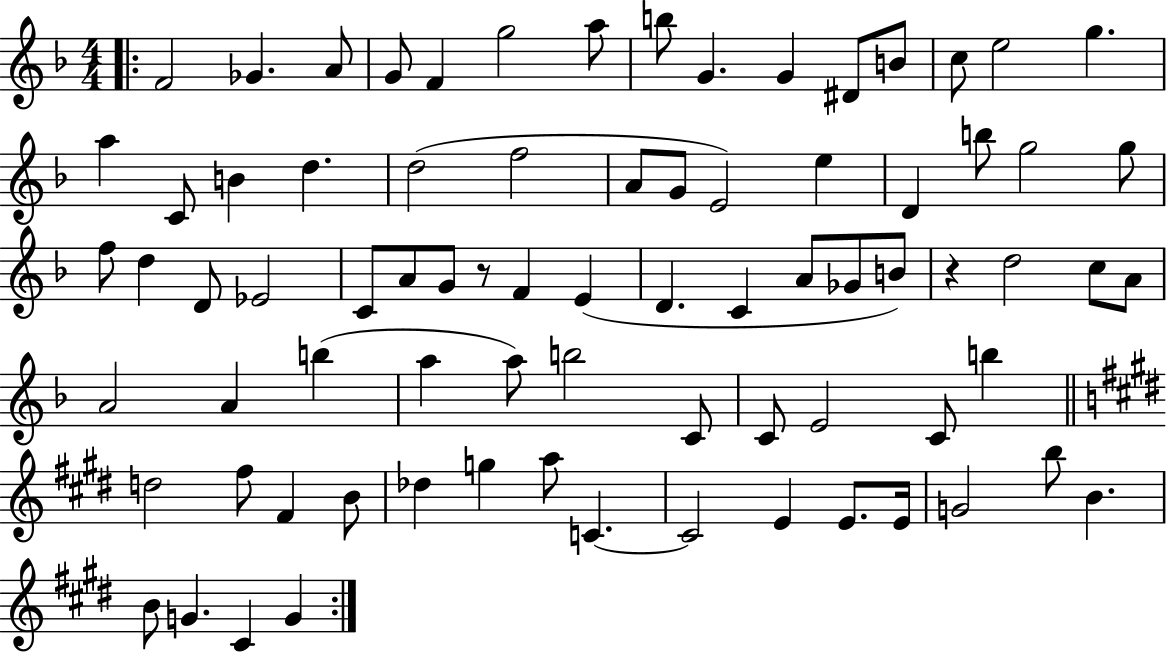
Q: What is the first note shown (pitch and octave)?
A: F4